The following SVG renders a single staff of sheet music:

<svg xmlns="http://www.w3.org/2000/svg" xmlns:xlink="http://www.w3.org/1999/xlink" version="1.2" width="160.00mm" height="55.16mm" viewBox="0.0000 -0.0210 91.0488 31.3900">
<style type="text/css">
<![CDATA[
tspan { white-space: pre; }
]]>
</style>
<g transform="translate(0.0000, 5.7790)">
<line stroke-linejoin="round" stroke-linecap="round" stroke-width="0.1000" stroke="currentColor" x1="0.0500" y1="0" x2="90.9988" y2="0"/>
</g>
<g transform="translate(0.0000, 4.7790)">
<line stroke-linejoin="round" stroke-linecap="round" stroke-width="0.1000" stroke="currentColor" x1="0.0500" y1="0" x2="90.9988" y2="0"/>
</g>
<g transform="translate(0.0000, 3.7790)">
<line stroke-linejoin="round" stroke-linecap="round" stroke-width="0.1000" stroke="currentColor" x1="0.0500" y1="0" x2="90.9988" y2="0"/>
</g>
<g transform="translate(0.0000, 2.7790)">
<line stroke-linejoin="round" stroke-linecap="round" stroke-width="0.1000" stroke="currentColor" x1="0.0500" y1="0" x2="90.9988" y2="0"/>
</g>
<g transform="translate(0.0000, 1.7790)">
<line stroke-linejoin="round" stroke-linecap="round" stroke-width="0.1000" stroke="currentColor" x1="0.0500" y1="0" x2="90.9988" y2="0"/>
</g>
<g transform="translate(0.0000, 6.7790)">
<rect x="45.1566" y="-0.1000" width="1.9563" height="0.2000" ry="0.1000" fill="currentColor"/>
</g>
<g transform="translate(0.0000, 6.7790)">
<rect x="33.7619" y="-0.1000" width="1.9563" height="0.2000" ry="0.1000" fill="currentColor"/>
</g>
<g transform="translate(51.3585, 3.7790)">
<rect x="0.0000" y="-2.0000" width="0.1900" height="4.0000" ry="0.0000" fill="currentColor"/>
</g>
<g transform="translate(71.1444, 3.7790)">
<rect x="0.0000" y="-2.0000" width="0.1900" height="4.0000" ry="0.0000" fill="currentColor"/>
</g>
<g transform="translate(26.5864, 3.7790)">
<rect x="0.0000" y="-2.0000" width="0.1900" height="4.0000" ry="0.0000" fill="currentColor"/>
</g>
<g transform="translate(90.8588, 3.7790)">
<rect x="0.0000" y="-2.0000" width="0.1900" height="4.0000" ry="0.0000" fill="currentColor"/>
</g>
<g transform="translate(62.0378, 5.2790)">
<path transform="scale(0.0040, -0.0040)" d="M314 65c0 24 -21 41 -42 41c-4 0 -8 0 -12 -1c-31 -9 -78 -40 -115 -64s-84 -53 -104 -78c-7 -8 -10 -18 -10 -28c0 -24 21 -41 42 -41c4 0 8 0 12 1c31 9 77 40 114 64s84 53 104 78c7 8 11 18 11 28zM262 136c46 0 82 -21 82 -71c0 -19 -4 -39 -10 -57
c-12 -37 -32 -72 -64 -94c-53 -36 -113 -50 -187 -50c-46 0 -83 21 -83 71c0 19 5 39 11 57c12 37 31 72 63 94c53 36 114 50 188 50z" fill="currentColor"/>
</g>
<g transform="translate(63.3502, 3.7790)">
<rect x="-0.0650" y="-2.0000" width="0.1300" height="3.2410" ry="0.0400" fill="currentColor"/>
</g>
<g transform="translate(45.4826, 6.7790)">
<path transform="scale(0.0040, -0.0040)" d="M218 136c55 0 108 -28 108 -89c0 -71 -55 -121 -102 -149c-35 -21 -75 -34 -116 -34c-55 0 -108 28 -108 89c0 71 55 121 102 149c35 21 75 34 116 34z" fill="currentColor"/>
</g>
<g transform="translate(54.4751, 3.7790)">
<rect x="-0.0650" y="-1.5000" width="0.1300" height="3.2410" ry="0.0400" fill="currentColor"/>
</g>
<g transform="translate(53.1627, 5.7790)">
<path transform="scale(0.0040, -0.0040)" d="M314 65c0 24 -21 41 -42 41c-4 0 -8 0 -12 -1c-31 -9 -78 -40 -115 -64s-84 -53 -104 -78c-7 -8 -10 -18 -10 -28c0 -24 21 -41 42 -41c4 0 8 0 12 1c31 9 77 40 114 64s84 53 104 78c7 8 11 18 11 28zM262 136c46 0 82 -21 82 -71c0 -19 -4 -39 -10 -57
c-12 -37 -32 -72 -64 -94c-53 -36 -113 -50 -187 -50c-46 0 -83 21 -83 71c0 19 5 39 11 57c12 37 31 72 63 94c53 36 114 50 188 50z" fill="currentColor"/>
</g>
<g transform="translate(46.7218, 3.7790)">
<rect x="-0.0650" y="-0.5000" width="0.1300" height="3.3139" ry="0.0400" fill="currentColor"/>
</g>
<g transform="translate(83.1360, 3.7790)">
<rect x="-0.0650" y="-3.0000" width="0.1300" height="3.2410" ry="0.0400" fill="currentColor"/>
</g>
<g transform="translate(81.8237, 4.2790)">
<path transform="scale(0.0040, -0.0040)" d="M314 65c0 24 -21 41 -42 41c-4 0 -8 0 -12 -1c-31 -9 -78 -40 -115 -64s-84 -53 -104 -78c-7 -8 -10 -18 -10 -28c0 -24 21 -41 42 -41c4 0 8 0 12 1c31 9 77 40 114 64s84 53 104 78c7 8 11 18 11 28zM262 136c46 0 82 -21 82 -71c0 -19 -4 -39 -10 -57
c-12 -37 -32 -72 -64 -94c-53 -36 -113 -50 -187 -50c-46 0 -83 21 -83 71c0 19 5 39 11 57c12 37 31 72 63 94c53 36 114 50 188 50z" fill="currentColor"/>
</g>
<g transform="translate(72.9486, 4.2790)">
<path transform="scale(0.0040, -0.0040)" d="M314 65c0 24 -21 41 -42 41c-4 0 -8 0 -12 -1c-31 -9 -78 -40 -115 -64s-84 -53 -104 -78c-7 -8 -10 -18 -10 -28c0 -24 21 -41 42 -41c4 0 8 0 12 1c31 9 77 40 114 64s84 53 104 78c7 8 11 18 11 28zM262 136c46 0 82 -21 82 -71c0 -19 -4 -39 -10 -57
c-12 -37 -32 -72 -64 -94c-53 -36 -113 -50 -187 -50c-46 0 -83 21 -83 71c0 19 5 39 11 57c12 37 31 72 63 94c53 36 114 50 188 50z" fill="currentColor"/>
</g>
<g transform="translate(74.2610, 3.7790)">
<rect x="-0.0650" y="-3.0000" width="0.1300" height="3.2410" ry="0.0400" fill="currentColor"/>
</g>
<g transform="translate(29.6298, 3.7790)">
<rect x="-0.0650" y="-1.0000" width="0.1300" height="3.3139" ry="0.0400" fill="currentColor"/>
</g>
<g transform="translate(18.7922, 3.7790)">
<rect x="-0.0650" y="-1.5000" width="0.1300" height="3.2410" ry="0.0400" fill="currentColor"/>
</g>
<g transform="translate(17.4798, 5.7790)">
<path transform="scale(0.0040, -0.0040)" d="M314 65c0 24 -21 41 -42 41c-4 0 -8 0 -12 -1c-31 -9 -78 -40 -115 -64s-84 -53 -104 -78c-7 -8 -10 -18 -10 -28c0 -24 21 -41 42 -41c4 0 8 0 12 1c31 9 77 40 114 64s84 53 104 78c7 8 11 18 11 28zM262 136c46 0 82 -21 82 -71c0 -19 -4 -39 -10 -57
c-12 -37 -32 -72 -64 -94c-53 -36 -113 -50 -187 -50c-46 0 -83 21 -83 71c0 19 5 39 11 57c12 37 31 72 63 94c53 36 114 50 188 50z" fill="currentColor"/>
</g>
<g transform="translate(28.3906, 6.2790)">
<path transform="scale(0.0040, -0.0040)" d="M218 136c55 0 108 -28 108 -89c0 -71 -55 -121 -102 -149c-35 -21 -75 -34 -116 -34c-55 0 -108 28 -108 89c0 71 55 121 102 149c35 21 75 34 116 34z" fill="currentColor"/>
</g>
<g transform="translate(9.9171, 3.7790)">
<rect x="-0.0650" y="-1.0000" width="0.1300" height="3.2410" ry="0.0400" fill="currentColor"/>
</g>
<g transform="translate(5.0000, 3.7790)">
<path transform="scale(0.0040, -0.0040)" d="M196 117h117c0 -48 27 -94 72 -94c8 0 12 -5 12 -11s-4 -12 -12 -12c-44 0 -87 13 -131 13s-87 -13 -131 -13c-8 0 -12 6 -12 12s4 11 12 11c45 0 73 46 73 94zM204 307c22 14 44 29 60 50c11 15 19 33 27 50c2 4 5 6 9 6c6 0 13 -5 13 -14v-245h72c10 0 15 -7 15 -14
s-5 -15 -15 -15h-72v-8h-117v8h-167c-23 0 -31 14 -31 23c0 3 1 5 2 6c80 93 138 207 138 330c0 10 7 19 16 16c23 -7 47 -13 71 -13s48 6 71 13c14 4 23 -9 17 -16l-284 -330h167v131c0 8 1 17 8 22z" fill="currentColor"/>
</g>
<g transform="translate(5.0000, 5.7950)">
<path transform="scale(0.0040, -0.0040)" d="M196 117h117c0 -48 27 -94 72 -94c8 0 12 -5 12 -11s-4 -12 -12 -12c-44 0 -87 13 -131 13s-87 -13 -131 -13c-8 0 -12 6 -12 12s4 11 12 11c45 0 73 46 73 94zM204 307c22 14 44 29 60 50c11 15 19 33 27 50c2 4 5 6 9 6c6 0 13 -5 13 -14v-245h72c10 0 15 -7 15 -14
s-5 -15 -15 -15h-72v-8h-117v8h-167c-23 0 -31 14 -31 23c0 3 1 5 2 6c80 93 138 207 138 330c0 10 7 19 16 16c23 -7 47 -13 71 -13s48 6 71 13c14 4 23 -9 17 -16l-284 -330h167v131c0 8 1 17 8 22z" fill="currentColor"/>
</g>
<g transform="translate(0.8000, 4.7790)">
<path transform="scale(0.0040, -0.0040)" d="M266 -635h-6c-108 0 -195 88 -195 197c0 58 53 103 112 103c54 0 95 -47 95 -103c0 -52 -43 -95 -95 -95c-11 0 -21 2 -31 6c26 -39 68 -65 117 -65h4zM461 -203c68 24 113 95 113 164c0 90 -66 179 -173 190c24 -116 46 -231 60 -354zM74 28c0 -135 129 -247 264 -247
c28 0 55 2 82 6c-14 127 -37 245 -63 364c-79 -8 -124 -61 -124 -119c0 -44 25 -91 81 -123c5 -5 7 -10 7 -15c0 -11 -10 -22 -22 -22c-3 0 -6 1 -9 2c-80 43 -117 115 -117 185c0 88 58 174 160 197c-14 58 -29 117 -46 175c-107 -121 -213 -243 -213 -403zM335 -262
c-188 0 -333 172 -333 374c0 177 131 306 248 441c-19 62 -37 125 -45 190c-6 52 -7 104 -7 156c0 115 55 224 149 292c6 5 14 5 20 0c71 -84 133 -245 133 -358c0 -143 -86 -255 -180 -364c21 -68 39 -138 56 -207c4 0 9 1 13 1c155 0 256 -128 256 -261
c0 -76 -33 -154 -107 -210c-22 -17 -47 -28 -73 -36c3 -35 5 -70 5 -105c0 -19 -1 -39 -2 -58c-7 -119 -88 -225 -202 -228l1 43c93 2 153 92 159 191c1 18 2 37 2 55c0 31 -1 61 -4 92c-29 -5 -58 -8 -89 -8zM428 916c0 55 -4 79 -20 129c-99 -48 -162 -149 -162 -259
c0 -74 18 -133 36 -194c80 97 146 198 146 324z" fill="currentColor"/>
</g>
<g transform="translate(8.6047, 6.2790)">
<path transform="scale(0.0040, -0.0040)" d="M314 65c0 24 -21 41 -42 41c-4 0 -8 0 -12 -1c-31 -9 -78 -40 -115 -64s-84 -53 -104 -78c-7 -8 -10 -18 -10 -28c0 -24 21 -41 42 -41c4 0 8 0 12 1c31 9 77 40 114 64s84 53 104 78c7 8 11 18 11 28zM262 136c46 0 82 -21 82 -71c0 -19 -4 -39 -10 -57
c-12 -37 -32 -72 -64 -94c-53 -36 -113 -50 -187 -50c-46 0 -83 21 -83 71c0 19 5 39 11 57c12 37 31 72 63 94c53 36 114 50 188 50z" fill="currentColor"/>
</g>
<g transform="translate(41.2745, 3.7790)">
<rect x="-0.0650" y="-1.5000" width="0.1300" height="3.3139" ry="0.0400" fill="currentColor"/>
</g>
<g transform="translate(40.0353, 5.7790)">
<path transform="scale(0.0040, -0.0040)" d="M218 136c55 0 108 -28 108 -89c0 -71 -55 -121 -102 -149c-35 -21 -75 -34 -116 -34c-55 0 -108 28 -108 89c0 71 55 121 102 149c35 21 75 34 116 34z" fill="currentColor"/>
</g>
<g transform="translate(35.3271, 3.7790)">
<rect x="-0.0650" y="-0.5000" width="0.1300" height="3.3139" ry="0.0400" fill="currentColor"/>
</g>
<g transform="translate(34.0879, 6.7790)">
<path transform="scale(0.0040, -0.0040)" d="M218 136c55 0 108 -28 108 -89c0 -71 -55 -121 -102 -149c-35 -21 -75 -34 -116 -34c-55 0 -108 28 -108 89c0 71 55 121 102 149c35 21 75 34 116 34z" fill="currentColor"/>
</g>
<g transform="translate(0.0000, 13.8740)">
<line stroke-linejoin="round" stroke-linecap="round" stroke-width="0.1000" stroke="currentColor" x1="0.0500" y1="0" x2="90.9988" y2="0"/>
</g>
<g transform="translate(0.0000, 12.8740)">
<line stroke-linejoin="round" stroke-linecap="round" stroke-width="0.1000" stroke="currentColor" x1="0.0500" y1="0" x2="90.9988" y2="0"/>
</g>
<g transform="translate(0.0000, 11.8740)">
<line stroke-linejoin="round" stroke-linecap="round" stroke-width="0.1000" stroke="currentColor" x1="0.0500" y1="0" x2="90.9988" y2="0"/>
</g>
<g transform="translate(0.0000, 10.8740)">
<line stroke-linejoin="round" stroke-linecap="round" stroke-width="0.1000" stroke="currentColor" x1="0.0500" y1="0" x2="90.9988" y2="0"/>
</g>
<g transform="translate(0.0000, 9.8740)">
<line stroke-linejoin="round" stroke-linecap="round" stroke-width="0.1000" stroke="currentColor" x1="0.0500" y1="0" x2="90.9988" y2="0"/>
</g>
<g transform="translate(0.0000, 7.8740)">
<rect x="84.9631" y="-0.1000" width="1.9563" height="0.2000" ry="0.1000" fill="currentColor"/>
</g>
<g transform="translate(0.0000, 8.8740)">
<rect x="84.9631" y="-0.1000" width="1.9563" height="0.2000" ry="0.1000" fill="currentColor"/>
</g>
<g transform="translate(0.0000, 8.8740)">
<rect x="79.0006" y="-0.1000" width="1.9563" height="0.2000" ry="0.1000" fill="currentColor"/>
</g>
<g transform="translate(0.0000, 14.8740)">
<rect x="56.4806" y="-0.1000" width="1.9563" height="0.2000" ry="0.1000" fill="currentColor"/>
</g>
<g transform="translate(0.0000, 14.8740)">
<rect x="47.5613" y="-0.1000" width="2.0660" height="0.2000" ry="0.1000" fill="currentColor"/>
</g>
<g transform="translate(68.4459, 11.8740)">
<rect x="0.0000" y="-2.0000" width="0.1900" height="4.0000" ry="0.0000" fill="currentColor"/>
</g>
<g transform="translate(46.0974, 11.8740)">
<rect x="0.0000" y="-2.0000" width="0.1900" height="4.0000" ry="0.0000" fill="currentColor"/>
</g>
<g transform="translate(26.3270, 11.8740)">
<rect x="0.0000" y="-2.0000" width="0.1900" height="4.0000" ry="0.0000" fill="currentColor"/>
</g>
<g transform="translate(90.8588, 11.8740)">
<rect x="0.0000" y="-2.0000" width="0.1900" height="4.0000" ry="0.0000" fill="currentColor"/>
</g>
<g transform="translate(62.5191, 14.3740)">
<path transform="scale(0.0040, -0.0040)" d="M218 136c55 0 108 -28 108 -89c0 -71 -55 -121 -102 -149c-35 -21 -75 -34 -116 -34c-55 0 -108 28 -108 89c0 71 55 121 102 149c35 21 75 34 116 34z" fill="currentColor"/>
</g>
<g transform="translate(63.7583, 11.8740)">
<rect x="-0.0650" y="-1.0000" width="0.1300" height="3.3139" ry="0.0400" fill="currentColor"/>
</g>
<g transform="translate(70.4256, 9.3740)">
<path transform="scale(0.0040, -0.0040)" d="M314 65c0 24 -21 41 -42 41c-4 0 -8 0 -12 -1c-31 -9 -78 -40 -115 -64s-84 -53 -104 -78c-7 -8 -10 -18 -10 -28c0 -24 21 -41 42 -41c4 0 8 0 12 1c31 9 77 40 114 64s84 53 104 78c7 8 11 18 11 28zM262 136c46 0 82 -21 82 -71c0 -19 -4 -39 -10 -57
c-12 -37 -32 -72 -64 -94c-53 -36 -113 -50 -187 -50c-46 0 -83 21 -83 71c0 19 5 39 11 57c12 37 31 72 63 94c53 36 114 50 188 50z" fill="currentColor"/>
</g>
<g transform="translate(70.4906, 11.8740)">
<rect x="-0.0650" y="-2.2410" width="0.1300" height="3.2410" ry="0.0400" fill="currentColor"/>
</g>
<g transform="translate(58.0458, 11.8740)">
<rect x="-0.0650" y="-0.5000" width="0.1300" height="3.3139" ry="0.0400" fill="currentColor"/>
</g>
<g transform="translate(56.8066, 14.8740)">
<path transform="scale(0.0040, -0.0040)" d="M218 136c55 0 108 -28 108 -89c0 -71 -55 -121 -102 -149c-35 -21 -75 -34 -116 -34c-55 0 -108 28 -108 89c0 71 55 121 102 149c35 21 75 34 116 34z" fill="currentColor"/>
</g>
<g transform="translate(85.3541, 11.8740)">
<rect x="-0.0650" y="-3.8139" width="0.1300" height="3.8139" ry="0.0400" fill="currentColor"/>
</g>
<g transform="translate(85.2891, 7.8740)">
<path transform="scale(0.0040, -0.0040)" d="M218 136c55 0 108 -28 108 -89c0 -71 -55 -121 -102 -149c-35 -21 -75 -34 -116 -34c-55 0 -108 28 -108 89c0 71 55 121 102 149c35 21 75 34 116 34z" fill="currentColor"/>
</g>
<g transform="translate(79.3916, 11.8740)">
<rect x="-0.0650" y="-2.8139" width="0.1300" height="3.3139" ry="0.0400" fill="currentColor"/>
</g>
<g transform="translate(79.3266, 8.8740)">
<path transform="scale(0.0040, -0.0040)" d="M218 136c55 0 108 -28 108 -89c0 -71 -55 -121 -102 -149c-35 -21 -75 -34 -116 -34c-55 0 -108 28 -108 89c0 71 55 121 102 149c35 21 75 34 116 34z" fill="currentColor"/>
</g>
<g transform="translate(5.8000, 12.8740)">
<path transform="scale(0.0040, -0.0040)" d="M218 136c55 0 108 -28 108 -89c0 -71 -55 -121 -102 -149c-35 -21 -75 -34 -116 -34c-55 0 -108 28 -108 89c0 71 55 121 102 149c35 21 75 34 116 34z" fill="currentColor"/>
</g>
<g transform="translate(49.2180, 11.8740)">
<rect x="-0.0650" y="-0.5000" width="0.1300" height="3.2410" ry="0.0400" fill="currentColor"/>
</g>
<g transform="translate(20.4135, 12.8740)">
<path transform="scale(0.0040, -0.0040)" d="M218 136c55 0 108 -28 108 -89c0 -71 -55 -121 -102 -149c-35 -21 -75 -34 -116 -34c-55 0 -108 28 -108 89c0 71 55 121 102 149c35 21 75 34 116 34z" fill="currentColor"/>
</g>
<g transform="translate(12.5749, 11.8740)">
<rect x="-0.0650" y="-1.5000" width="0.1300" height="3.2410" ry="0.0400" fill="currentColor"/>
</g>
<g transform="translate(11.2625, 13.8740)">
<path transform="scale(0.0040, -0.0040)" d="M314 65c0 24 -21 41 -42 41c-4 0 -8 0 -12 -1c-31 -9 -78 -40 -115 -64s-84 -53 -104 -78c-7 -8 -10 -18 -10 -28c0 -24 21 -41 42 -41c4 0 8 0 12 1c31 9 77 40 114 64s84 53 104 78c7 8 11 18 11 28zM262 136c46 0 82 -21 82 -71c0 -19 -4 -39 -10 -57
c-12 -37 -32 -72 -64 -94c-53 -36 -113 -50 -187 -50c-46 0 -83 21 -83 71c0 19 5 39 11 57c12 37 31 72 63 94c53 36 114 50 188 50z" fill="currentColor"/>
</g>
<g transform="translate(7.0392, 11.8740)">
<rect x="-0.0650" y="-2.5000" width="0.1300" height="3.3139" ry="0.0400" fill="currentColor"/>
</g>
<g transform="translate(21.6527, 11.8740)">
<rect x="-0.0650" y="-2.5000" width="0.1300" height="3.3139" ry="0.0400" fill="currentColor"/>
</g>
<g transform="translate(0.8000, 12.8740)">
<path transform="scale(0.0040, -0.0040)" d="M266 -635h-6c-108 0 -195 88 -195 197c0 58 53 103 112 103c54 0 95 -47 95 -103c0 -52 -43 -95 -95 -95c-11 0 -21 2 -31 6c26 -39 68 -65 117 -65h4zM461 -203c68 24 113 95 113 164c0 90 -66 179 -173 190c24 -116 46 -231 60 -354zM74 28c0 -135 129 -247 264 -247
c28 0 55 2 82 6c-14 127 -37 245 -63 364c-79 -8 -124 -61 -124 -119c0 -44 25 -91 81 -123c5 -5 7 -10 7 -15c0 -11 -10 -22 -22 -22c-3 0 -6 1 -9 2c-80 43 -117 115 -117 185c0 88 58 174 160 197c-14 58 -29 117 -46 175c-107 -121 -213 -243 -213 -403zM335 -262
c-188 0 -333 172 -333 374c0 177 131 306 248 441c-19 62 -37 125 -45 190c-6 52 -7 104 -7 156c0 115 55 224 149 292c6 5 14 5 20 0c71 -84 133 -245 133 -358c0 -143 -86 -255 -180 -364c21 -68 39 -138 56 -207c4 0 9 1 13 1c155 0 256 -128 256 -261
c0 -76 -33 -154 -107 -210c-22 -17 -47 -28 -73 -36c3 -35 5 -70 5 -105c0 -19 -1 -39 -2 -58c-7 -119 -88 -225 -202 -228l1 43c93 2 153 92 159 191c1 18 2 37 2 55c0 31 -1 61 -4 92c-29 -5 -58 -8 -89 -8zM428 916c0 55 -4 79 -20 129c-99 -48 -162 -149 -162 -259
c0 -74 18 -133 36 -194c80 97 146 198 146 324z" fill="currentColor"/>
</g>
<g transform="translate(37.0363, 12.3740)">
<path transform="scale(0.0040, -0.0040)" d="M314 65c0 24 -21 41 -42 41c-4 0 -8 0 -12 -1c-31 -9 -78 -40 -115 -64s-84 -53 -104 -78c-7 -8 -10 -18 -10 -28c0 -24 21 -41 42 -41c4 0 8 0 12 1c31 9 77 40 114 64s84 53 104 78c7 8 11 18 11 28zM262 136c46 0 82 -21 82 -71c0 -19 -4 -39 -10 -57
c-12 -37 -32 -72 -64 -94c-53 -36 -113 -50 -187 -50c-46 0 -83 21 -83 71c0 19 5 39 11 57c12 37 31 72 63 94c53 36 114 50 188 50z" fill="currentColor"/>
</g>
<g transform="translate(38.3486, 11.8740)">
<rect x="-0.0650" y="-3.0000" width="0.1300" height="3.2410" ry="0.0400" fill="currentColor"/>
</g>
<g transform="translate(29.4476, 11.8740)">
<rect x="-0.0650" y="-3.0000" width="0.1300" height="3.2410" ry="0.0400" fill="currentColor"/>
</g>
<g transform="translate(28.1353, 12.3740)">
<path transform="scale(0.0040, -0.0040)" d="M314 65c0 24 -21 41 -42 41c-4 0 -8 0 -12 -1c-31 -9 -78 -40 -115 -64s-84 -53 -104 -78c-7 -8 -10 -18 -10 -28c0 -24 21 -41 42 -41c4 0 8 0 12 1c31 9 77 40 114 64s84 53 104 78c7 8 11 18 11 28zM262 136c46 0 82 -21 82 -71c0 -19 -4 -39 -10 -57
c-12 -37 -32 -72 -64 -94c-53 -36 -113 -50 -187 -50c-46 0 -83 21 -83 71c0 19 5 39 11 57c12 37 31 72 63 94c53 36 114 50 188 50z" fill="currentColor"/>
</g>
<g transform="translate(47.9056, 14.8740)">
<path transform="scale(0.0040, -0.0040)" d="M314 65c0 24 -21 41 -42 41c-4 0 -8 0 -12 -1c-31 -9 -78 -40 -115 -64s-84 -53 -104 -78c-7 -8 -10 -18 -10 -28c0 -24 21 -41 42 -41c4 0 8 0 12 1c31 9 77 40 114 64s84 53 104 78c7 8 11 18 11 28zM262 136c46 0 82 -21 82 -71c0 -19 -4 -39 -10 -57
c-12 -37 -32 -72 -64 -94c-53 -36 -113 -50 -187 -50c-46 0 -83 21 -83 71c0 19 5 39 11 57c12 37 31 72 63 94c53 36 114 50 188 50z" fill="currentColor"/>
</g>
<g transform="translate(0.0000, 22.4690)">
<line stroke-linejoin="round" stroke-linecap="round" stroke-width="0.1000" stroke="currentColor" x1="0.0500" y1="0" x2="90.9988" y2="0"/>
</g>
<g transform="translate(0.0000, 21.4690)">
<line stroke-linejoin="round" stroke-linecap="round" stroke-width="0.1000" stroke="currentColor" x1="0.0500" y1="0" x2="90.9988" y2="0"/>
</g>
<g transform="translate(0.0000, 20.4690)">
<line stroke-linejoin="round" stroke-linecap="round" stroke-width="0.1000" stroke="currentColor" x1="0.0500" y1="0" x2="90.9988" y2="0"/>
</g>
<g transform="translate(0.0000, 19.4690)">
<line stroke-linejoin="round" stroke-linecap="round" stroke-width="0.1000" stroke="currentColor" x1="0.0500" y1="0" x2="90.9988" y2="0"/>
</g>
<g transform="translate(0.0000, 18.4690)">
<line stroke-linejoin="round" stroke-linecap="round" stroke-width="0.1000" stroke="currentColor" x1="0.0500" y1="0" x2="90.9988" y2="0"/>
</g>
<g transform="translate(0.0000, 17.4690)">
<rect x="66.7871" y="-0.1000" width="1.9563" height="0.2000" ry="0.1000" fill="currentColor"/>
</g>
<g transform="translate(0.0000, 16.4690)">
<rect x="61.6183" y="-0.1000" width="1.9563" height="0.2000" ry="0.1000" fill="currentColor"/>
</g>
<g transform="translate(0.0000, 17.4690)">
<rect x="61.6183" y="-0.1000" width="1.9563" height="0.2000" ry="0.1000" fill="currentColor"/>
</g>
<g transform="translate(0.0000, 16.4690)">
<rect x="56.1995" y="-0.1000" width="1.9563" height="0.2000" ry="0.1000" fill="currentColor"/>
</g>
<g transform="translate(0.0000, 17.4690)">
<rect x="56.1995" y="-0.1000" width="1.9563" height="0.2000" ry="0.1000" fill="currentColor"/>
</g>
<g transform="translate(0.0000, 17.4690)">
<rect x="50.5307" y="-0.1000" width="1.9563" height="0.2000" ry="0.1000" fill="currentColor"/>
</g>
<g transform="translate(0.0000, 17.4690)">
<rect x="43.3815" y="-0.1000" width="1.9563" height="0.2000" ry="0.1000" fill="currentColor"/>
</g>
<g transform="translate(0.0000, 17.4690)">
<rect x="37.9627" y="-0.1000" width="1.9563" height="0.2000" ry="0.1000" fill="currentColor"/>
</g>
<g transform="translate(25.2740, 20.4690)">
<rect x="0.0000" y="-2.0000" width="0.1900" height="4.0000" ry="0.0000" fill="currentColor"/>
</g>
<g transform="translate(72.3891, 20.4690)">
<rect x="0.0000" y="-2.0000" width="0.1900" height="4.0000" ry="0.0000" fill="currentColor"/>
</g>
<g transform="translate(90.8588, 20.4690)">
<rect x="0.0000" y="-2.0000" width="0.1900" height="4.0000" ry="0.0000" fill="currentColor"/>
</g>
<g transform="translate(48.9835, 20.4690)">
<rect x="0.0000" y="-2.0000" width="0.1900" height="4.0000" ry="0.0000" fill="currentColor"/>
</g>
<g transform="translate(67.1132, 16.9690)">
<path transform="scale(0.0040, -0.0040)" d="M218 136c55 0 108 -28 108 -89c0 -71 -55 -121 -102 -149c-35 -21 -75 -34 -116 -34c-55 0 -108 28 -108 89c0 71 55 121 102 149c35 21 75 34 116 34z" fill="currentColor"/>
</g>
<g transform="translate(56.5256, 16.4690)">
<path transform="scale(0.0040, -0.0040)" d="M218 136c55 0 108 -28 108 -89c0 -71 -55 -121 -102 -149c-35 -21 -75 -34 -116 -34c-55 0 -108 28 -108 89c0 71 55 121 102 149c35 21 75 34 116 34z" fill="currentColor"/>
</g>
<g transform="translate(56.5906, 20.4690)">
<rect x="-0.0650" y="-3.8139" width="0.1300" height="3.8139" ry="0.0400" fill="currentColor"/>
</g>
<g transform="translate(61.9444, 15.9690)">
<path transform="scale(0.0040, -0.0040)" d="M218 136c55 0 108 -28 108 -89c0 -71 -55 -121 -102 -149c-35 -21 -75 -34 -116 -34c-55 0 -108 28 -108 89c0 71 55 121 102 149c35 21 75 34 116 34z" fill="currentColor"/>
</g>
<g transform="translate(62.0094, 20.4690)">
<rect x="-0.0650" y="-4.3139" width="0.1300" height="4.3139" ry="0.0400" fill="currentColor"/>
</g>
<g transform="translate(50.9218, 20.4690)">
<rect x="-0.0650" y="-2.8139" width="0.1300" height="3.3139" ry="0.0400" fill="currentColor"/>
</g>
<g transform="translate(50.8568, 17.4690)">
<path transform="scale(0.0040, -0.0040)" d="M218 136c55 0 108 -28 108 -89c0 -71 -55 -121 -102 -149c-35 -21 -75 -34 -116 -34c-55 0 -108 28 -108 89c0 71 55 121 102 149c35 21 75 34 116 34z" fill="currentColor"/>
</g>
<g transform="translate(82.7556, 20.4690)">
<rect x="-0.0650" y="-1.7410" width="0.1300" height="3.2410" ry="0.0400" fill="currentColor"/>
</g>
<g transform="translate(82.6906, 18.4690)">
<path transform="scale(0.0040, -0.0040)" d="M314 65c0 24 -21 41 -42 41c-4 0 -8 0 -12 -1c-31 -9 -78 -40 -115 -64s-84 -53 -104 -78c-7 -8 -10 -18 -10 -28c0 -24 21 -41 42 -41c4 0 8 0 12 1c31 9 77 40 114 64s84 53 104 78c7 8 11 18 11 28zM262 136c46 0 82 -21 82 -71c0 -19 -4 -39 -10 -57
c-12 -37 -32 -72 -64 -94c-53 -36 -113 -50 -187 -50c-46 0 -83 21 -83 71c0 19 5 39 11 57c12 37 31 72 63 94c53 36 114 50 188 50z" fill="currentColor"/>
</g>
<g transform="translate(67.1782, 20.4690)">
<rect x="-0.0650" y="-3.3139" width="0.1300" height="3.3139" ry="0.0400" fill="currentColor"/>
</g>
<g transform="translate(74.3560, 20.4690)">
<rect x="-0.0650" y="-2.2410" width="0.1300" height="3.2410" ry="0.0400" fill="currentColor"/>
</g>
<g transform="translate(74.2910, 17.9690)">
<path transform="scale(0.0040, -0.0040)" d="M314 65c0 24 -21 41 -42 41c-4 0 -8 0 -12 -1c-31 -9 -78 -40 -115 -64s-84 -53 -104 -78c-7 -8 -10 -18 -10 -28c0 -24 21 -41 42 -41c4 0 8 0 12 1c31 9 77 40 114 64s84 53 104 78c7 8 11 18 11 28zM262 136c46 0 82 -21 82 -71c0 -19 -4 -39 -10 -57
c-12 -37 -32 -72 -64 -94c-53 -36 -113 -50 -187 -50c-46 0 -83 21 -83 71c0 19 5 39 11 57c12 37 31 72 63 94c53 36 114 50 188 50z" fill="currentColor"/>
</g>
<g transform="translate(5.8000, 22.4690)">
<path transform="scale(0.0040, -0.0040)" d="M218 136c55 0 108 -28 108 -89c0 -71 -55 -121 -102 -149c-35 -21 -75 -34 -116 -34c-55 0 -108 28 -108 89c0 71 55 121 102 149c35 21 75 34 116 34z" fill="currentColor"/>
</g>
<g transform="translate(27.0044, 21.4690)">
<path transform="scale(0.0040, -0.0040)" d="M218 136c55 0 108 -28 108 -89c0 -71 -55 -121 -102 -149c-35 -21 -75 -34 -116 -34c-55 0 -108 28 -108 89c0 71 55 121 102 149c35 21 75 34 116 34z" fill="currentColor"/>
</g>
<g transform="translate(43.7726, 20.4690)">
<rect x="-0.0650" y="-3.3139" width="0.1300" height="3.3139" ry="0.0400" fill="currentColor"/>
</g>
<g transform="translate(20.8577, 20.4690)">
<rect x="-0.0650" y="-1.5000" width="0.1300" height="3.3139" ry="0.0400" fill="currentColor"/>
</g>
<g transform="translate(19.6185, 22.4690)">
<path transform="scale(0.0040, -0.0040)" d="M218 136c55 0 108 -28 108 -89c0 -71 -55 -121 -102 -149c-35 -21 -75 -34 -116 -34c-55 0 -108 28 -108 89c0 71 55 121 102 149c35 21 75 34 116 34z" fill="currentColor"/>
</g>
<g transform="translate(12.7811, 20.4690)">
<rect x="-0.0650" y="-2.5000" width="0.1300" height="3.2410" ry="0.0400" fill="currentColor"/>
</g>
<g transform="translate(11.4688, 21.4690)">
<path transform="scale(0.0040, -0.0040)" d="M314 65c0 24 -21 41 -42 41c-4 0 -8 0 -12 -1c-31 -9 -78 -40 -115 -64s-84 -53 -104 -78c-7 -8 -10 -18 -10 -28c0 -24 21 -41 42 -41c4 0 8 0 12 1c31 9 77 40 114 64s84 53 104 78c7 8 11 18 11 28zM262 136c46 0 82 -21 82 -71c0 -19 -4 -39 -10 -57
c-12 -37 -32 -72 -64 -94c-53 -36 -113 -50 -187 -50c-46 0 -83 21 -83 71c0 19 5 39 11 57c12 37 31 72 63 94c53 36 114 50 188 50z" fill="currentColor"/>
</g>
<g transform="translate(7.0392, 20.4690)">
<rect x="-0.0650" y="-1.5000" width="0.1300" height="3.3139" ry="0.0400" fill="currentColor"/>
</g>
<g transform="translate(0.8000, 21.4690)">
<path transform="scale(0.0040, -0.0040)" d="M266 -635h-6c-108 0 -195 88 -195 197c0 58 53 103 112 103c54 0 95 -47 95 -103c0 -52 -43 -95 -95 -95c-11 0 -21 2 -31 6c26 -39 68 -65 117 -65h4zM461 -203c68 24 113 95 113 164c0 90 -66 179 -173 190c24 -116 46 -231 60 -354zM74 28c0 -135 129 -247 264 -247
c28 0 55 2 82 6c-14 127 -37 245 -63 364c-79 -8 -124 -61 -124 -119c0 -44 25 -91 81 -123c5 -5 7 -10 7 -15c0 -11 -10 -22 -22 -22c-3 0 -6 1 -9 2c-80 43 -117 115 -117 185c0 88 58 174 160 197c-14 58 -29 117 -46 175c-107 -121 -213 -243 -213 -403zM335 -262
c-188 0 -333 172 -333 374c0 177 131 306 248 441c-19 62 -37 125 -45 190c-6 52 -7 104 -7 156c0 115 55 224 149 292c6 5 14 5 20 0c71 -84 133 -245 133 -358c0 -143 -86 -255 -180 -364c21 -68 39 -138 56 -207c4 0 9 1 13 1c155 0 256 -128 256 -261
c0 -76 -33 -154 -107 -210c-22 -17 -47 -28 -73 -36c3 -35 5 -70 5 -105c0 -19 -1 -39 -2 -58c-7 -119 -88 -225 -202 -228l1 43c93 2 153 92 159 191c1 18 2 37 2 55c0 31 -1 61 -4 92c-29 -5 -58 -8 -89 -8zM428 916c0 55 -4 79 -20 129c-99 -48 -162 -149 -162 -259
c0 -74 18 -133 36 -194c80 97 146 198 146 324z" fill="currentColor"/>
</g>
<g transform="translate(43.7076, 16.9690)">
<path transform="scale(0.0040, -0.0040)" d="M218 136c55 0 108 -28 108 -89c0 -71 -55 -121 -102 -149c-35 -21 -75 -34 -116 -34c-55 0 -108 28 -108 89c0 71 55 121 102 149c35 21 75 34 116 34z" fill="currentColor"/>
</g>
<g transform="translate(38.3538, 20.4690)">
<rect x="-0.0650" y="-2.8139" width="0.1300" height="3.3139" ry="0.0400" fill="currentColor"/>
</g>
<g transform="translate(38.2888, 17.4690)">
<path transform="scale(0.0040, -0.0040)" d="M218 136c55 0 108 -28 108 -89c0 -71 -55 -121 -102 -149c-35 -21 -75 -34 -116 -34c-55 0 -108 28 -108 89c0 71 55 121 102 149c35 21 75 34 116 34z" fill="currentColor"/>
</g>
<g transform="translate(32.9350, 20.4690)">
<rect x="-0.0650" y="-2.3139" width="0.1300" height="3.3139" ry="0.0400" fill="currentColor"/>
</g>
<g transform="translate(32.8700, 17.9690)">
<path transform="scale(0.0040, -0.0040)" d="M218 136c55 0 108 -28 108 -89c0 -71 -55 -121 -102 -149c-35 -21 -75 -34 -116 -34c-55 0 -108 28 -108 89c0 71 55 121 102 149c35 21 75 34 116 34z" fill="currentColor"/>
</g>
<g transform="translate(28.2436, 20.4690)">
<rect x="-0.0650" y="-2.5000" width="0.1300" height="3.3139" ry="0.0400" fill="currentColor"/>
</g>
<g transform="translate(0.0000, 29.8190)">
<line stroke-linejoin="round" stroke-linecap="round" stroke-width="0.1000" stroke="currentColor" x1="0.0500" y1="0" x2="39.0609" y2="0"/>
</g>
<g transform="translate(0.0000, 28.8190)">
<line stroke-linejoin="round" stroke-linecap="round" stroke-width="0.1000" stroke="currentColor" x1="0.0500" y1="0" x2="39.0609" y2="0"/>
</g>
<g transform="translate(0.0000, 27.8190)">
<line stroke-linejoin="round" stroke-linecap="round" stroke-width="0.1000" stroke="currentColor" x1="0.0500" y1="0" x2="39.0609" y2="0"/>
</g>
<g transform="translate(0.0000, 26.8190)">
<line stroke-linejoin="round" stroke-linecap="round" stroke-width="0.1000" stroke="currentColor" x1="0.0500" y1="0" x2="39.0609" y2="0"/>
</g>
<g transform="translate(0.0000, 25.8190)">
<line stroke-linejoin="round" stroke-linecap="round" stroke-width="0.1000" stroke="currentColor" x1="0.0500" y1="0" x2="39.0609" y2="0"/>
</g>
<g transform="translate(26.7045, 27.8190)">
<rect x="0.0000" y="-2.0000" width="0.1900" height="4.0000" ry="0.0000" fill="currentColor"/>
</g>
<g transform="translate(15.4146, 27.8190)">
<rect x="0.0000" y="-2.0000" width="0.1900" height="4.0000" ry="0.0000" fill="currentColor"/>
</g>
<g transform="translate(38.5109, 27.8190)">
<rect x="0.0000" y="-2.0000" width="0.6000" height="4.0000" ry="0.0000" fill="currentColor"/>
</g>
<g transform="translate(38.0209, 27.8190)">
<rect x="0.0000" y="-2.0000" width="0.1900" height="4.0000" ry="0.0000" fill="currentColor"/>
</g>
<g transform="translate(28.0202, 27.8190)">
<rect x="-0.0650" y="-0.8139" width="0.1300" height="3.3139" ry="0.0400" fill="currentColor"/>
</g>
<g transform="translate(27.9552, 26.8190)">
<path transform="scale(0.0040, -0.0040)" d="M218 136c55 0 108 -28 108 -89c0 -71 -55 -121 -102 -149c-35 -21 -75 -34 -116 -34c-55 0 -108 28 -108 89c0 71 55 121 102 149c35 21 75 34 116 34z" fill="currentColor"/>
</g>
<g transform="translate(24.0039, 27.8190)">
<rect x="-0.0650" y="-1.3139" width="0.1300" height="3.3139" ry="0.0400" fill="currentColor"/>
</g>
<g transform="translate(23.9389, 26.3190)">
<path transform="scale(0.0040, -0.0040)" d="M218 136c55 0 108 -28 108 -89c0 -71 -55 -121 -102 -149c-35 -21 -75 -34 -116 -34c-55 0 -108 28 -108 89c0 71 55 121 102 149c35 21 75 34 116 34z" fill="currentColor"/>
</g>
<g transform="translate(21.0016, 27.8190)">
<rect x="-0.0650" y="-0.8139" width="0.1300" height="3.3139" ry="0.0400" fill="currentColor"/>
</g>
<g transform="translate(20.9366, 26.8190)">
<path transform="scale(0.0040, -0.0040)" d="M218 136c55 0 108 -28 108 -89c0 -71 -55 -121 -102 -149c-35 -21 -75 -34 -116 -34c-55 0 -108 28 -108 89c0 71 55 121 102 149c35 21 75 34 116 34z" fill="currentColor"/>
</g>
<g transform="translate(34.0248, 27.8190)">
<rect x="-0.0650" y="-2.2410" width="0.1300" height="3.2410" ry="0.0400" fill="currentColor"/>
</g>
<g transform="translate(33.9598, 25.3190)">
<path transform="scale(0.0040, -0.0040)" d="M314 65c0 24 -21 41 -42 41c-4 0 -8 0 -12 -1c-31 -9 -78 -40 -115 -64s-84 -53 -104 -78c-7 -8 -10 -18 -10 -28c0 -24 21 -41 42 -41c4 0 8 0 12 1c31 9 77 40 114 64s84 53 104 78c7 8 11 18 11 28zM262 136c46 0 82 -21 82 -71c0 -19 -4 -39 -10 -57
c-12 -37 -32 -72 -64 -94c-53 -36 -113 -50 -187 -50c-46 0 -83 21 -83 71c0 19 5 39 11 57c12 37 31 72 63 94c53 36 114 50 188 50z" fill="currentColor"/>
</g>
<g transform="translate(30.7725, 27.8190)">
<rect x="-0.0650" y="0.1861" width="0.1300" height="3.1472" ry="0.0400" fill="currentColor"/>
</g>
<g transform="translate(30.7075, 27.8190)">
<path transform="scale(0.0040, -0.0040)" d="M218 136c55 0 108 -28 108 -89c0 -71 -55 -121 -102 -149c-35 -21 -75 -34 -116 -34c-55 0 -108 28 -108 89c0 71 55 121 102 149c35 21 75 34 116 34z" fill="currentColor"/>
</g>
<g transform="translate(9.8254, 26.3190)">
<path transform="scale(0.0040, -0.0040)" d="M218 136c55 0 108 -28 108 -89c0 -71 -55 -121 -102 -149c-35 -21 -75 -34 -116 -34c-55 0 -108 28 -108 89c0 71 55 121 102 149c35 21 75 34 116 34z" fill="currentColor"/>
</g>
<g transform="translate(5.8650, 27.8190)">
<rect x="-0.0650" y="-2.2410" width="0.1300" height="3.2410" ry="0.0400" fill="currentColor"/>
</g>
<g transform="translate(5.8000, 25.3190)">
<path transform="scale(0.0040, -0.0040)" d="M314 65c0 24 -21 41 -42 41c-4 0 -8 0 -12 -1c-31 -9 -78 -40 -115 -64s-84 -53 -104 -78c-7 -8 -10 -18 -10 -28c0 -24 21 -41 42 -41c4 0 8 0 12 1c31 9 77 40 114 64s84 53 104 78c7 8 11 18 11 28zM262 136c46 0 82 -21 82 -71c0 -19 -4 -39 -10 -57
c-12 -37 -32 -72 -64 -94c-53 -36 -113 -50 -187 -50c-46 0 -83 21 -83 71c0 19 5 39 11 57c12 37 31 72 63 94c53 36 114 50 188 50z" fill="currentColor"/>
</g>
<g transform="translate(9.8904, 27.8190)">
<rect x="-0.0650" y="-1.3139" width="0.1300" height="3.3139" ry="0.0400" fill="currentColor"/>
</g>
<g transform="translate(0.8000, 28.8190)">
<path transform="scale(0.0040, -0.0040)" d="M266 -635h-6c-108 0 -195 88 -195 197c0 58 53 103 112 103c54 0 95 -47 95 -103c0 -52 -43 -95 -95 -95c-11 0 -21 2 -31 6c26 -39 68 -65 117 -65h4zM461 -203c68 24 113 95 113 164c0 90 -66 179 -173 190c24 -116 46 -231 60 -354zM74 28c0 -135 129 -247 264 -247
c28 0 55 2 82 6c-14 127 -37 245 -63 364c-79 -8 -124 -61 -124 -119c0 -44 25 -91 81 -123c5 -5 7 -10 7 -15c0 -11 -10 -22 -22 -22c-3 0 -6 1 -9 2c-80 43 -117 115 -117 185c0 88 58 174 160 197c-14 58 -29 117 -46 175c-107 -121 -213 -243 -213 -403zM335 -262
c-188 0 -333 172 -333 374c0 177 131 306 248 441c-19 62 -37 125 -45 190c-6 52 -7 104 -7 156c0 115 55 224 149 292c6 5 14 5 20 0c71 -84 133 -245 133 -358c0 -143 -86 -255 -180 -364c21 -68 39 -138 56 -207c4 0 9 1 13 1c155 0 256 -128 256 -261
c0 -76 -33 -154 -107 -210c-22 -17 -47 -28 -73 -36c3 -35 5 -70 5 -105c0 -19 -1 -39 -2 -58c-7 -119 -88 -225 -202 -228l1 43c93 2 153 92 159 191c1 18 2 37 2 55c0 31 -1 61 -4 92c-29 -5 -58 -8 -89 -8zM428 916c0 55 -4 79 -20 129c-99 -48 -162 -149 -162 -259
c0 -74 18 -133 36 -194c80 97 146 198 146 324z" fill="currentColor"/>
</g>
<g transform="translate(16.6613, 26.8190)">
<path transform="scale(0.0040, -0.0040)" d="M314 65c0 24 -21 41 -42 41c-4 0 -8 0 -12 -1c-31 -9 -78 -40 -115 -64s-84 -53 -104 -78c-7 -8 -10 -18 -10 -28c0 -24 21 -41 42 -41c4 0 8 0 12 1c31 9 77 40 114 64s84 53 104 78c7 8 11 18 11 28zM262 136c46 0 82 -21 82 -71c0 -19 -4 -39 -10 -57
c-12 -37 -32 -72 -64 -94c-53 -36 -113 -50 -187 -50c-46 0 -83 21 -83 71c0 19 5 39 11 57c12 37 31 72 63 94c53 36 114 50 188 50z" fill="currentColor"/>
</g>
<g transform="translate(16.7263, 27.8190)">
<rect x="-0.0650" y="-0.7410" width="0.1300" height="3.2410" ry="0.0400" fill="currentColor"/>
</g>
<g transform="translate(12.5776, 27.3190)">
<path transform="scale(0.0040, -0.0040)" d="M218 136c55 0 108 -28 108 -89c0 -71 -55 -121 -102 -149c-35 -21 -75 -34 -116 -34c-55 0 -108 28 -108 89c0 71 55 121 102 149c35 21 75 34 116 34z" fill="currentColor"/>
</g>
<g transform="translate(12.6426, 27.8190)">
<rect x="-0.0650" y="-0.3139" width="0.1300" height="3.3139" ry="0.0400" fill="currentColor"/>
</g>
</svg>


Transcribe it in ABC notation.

X:1
T:
M:4/4
L:1/8
K:C
D4 E4 | D2 C2 E2 C2 | E4 F4 | A4 A4 |
G2 E4 G2 | A4 A4 | C4 C2 D2 | g4 a2 c'2 |
E2 G4 E2 | G2 g2 a2 b2 | a2 c'2 d'2 b2 | g4 f4 |
g4 e2 c2 | d4 d2 e2 | d2 B2 g4 |]